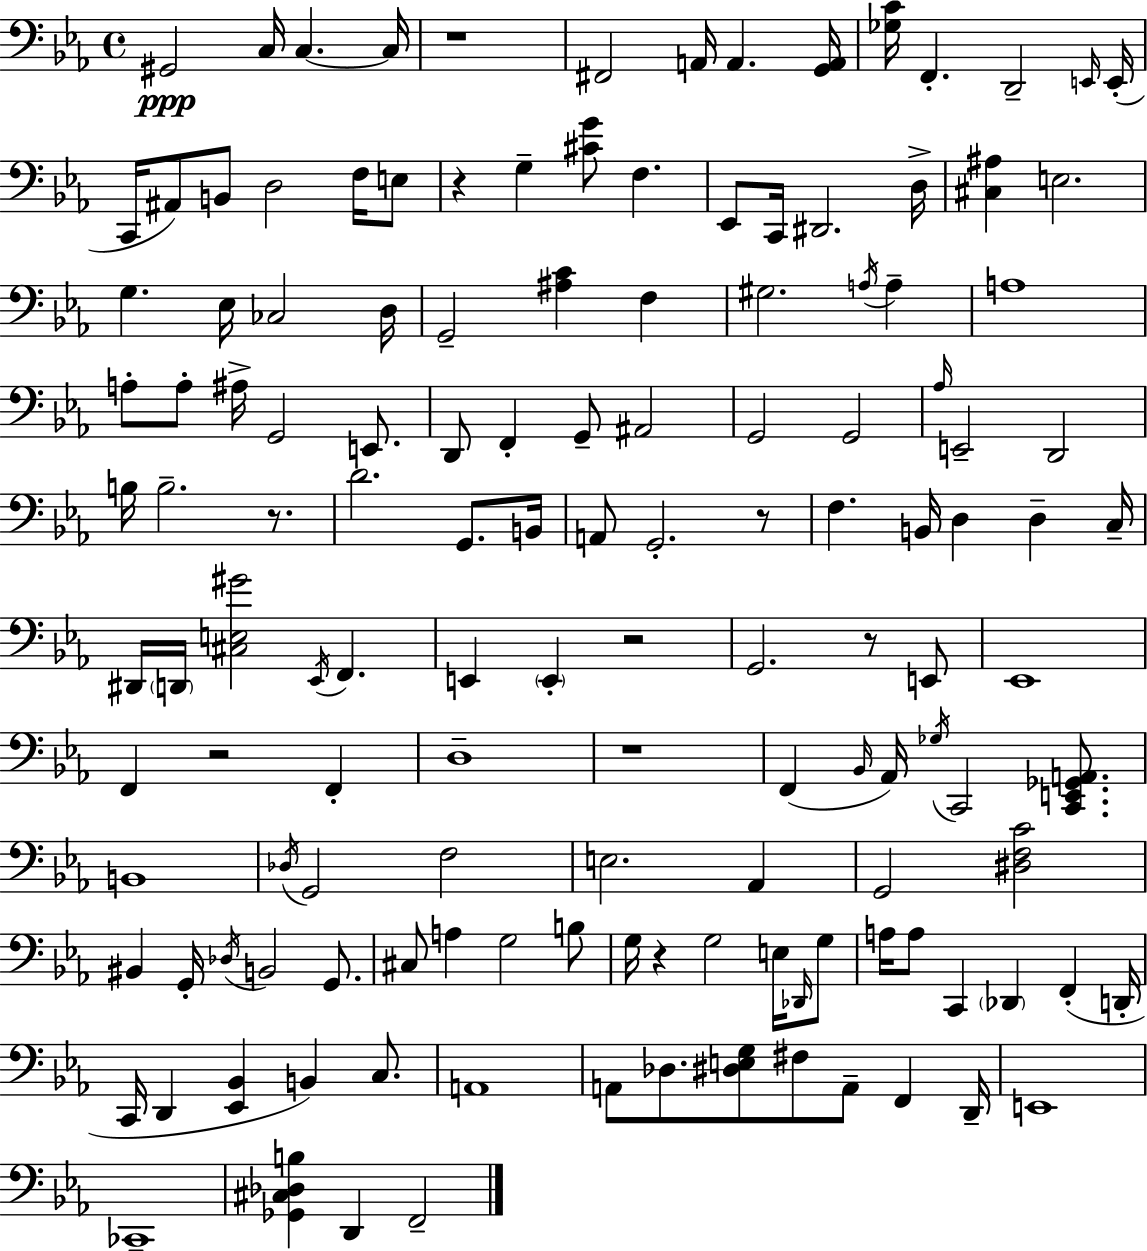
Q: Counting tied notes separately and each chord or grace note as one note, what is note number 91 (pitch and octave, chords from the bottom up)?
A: G2